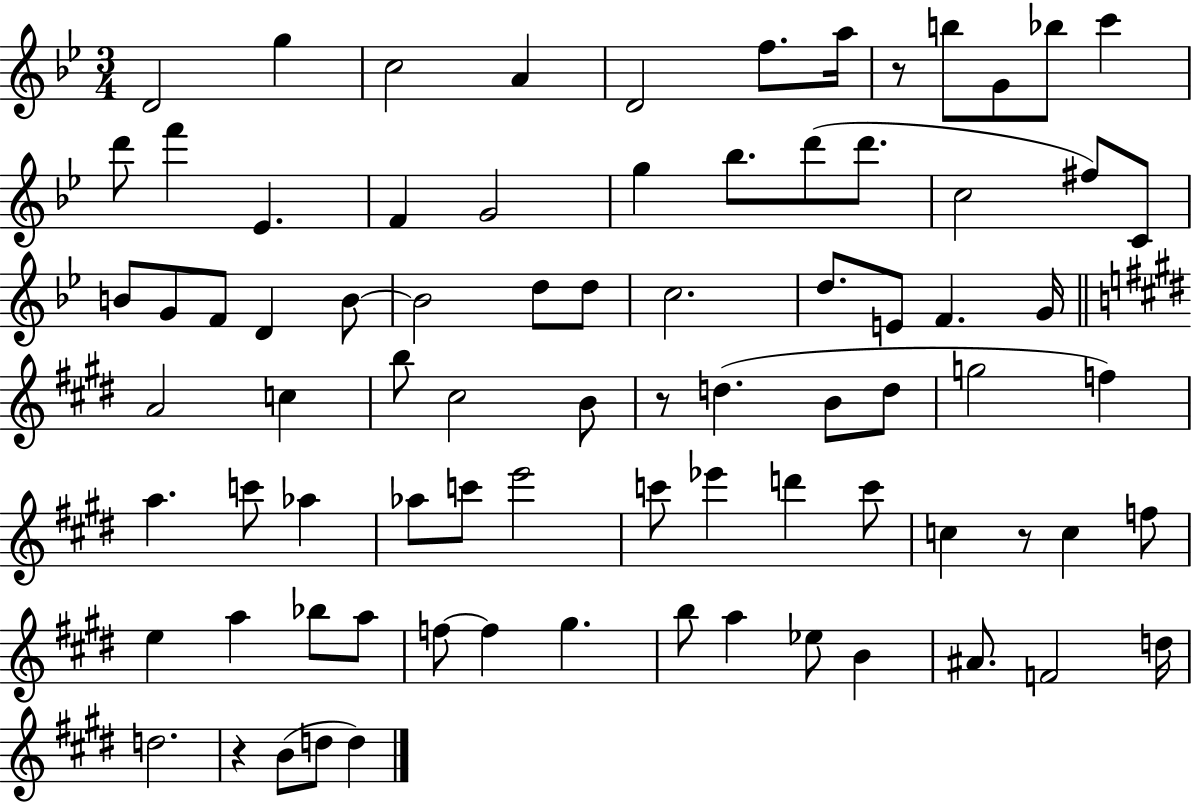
D4/h G5/q C5/h A4/q D4/h F5/e. A5/s R/e B5/e G4/e Bb5/e C6/q D6/e F6/q Eb4/q. F4/q G4/h G5/q Bb5/e. D6/e D6/e. C5/h F#5/e C4/e B4/e G4/e F4/e D4/q B4/e B4/h D5/e D5/e C5/h. D5/e. E4/e F4/q. G4/s A4/h C5/q B5/e C#5/h B4/e R/e D5/q. B4/e D5/e G5/h F5/q A5/q. C6/e Ab5/q Ab5/e C6/e E6/h C6/e Eb6/q D6/q C6/e C5/q R/e C5/q F5/e E5/q A5/q Bb5/e A5/e F5/e F5/q G#5/q. B5/e A5/q Eb5/e B4/q A#4/e. F4/h D5/s D5/h. R/q B4/e D5/e D5/q